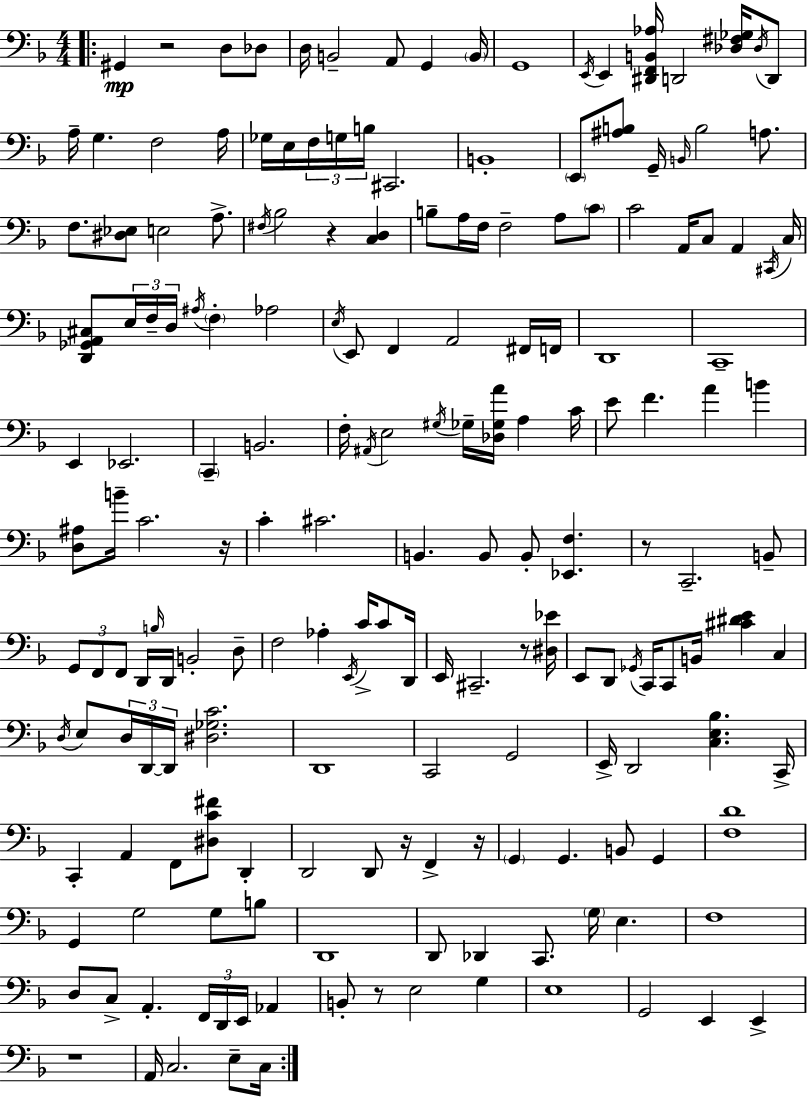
G#2/q R/h D3/e Db3/e D3/s B2/h A2/e G2/q B2/s G2/w {E2/s} E2/q [D#2,F2,B2,Ab3]/s D2/h [Db3,F#3,Gb3]/s {Db3/s} D2/e A3/s G3/q. F3/h A3/s Gb3/s E3/s 3(F3/s G3/s B3/s) C#2/h. B2/w E2/e [A#3,B3]/e G2/s {B2/s} B3/h A3/e. F3/e. [D#3,Eb3]/e E3/h A3/e. {F#3/s} Bb3/h R/q [C3,D3]/q B3/e A3/s F3/s F3/h A3/e C4/e C4/h A2/s C3/e A2/q {C#2/s} C3/s [D2,Gb2,A2,C#3]/e 3(E3/s F3/s D3/s) {A#3/s} F3/q Ab3/h {E3/s} E2/e F2/q A2/h F#2/s F2/s D2/w C2/w E2/q Eb2/h. C2/q B2/h. F3/s {A#2/s} E3/h {G#3/s} Gb3/s [Db3,Gb3,A4]/s A3/q C4/s E4/e F4/q. A4/q B4/q [D3,A#3]/e B4/s C4/h. R/s C4/q C#4/h. B2/q. B2/e B2/e [Eb2,F3]/q. R/e C2/h. B2/e 3(G2/e F2/e F2/e) D2/s {B3/s} D2/s B2/h D3/e F3/h Ab3/q {E2/s} C4/s C4/e D2/s E2/s C#2/h. R/e [D#3,Eb4]/s E2/e D2/e {Gb2/s} C2/s C2/e B2/s [C#4,D#4,E4]/q C3/q {D3/s} E3/e 3(D3/s D2/s D2/s) [D#3,Gb3,C4]/h. D2/w C2/h G2/h E2/s D2/h [C3,E3,Bb3]/q. C2/s C2/q A2/q F2/e [D#3,C4,F#4]/e D2/q D2/h D2/e R/s F2/q R/s G2/q G2/q. B2/e G2/q [F3,D4]/w G2/q G3/h G3/e B3/e D2/w D2/e Db2/q C2/e. G3/s E3/q. F3/w D3/e C3/e A2/q. 3(F2/s D2/s E2/s) Ab2/q B2/e R/e E3/h G3/q E3/w G2/h E2/q E2/q R/w A2/s C3/h. E3/e C3/s